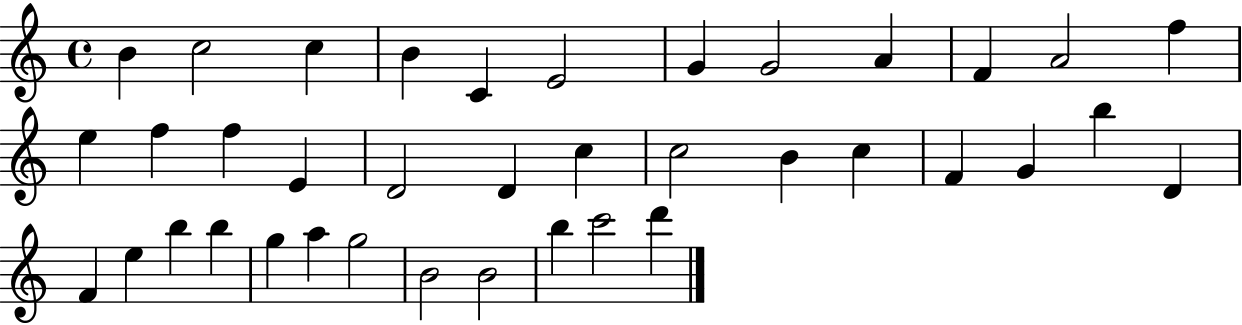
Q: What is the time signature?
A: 4/4